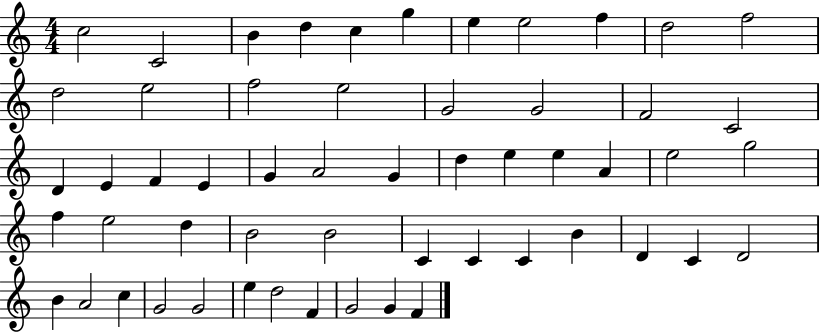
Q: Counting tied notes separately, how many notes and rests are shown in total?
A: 55